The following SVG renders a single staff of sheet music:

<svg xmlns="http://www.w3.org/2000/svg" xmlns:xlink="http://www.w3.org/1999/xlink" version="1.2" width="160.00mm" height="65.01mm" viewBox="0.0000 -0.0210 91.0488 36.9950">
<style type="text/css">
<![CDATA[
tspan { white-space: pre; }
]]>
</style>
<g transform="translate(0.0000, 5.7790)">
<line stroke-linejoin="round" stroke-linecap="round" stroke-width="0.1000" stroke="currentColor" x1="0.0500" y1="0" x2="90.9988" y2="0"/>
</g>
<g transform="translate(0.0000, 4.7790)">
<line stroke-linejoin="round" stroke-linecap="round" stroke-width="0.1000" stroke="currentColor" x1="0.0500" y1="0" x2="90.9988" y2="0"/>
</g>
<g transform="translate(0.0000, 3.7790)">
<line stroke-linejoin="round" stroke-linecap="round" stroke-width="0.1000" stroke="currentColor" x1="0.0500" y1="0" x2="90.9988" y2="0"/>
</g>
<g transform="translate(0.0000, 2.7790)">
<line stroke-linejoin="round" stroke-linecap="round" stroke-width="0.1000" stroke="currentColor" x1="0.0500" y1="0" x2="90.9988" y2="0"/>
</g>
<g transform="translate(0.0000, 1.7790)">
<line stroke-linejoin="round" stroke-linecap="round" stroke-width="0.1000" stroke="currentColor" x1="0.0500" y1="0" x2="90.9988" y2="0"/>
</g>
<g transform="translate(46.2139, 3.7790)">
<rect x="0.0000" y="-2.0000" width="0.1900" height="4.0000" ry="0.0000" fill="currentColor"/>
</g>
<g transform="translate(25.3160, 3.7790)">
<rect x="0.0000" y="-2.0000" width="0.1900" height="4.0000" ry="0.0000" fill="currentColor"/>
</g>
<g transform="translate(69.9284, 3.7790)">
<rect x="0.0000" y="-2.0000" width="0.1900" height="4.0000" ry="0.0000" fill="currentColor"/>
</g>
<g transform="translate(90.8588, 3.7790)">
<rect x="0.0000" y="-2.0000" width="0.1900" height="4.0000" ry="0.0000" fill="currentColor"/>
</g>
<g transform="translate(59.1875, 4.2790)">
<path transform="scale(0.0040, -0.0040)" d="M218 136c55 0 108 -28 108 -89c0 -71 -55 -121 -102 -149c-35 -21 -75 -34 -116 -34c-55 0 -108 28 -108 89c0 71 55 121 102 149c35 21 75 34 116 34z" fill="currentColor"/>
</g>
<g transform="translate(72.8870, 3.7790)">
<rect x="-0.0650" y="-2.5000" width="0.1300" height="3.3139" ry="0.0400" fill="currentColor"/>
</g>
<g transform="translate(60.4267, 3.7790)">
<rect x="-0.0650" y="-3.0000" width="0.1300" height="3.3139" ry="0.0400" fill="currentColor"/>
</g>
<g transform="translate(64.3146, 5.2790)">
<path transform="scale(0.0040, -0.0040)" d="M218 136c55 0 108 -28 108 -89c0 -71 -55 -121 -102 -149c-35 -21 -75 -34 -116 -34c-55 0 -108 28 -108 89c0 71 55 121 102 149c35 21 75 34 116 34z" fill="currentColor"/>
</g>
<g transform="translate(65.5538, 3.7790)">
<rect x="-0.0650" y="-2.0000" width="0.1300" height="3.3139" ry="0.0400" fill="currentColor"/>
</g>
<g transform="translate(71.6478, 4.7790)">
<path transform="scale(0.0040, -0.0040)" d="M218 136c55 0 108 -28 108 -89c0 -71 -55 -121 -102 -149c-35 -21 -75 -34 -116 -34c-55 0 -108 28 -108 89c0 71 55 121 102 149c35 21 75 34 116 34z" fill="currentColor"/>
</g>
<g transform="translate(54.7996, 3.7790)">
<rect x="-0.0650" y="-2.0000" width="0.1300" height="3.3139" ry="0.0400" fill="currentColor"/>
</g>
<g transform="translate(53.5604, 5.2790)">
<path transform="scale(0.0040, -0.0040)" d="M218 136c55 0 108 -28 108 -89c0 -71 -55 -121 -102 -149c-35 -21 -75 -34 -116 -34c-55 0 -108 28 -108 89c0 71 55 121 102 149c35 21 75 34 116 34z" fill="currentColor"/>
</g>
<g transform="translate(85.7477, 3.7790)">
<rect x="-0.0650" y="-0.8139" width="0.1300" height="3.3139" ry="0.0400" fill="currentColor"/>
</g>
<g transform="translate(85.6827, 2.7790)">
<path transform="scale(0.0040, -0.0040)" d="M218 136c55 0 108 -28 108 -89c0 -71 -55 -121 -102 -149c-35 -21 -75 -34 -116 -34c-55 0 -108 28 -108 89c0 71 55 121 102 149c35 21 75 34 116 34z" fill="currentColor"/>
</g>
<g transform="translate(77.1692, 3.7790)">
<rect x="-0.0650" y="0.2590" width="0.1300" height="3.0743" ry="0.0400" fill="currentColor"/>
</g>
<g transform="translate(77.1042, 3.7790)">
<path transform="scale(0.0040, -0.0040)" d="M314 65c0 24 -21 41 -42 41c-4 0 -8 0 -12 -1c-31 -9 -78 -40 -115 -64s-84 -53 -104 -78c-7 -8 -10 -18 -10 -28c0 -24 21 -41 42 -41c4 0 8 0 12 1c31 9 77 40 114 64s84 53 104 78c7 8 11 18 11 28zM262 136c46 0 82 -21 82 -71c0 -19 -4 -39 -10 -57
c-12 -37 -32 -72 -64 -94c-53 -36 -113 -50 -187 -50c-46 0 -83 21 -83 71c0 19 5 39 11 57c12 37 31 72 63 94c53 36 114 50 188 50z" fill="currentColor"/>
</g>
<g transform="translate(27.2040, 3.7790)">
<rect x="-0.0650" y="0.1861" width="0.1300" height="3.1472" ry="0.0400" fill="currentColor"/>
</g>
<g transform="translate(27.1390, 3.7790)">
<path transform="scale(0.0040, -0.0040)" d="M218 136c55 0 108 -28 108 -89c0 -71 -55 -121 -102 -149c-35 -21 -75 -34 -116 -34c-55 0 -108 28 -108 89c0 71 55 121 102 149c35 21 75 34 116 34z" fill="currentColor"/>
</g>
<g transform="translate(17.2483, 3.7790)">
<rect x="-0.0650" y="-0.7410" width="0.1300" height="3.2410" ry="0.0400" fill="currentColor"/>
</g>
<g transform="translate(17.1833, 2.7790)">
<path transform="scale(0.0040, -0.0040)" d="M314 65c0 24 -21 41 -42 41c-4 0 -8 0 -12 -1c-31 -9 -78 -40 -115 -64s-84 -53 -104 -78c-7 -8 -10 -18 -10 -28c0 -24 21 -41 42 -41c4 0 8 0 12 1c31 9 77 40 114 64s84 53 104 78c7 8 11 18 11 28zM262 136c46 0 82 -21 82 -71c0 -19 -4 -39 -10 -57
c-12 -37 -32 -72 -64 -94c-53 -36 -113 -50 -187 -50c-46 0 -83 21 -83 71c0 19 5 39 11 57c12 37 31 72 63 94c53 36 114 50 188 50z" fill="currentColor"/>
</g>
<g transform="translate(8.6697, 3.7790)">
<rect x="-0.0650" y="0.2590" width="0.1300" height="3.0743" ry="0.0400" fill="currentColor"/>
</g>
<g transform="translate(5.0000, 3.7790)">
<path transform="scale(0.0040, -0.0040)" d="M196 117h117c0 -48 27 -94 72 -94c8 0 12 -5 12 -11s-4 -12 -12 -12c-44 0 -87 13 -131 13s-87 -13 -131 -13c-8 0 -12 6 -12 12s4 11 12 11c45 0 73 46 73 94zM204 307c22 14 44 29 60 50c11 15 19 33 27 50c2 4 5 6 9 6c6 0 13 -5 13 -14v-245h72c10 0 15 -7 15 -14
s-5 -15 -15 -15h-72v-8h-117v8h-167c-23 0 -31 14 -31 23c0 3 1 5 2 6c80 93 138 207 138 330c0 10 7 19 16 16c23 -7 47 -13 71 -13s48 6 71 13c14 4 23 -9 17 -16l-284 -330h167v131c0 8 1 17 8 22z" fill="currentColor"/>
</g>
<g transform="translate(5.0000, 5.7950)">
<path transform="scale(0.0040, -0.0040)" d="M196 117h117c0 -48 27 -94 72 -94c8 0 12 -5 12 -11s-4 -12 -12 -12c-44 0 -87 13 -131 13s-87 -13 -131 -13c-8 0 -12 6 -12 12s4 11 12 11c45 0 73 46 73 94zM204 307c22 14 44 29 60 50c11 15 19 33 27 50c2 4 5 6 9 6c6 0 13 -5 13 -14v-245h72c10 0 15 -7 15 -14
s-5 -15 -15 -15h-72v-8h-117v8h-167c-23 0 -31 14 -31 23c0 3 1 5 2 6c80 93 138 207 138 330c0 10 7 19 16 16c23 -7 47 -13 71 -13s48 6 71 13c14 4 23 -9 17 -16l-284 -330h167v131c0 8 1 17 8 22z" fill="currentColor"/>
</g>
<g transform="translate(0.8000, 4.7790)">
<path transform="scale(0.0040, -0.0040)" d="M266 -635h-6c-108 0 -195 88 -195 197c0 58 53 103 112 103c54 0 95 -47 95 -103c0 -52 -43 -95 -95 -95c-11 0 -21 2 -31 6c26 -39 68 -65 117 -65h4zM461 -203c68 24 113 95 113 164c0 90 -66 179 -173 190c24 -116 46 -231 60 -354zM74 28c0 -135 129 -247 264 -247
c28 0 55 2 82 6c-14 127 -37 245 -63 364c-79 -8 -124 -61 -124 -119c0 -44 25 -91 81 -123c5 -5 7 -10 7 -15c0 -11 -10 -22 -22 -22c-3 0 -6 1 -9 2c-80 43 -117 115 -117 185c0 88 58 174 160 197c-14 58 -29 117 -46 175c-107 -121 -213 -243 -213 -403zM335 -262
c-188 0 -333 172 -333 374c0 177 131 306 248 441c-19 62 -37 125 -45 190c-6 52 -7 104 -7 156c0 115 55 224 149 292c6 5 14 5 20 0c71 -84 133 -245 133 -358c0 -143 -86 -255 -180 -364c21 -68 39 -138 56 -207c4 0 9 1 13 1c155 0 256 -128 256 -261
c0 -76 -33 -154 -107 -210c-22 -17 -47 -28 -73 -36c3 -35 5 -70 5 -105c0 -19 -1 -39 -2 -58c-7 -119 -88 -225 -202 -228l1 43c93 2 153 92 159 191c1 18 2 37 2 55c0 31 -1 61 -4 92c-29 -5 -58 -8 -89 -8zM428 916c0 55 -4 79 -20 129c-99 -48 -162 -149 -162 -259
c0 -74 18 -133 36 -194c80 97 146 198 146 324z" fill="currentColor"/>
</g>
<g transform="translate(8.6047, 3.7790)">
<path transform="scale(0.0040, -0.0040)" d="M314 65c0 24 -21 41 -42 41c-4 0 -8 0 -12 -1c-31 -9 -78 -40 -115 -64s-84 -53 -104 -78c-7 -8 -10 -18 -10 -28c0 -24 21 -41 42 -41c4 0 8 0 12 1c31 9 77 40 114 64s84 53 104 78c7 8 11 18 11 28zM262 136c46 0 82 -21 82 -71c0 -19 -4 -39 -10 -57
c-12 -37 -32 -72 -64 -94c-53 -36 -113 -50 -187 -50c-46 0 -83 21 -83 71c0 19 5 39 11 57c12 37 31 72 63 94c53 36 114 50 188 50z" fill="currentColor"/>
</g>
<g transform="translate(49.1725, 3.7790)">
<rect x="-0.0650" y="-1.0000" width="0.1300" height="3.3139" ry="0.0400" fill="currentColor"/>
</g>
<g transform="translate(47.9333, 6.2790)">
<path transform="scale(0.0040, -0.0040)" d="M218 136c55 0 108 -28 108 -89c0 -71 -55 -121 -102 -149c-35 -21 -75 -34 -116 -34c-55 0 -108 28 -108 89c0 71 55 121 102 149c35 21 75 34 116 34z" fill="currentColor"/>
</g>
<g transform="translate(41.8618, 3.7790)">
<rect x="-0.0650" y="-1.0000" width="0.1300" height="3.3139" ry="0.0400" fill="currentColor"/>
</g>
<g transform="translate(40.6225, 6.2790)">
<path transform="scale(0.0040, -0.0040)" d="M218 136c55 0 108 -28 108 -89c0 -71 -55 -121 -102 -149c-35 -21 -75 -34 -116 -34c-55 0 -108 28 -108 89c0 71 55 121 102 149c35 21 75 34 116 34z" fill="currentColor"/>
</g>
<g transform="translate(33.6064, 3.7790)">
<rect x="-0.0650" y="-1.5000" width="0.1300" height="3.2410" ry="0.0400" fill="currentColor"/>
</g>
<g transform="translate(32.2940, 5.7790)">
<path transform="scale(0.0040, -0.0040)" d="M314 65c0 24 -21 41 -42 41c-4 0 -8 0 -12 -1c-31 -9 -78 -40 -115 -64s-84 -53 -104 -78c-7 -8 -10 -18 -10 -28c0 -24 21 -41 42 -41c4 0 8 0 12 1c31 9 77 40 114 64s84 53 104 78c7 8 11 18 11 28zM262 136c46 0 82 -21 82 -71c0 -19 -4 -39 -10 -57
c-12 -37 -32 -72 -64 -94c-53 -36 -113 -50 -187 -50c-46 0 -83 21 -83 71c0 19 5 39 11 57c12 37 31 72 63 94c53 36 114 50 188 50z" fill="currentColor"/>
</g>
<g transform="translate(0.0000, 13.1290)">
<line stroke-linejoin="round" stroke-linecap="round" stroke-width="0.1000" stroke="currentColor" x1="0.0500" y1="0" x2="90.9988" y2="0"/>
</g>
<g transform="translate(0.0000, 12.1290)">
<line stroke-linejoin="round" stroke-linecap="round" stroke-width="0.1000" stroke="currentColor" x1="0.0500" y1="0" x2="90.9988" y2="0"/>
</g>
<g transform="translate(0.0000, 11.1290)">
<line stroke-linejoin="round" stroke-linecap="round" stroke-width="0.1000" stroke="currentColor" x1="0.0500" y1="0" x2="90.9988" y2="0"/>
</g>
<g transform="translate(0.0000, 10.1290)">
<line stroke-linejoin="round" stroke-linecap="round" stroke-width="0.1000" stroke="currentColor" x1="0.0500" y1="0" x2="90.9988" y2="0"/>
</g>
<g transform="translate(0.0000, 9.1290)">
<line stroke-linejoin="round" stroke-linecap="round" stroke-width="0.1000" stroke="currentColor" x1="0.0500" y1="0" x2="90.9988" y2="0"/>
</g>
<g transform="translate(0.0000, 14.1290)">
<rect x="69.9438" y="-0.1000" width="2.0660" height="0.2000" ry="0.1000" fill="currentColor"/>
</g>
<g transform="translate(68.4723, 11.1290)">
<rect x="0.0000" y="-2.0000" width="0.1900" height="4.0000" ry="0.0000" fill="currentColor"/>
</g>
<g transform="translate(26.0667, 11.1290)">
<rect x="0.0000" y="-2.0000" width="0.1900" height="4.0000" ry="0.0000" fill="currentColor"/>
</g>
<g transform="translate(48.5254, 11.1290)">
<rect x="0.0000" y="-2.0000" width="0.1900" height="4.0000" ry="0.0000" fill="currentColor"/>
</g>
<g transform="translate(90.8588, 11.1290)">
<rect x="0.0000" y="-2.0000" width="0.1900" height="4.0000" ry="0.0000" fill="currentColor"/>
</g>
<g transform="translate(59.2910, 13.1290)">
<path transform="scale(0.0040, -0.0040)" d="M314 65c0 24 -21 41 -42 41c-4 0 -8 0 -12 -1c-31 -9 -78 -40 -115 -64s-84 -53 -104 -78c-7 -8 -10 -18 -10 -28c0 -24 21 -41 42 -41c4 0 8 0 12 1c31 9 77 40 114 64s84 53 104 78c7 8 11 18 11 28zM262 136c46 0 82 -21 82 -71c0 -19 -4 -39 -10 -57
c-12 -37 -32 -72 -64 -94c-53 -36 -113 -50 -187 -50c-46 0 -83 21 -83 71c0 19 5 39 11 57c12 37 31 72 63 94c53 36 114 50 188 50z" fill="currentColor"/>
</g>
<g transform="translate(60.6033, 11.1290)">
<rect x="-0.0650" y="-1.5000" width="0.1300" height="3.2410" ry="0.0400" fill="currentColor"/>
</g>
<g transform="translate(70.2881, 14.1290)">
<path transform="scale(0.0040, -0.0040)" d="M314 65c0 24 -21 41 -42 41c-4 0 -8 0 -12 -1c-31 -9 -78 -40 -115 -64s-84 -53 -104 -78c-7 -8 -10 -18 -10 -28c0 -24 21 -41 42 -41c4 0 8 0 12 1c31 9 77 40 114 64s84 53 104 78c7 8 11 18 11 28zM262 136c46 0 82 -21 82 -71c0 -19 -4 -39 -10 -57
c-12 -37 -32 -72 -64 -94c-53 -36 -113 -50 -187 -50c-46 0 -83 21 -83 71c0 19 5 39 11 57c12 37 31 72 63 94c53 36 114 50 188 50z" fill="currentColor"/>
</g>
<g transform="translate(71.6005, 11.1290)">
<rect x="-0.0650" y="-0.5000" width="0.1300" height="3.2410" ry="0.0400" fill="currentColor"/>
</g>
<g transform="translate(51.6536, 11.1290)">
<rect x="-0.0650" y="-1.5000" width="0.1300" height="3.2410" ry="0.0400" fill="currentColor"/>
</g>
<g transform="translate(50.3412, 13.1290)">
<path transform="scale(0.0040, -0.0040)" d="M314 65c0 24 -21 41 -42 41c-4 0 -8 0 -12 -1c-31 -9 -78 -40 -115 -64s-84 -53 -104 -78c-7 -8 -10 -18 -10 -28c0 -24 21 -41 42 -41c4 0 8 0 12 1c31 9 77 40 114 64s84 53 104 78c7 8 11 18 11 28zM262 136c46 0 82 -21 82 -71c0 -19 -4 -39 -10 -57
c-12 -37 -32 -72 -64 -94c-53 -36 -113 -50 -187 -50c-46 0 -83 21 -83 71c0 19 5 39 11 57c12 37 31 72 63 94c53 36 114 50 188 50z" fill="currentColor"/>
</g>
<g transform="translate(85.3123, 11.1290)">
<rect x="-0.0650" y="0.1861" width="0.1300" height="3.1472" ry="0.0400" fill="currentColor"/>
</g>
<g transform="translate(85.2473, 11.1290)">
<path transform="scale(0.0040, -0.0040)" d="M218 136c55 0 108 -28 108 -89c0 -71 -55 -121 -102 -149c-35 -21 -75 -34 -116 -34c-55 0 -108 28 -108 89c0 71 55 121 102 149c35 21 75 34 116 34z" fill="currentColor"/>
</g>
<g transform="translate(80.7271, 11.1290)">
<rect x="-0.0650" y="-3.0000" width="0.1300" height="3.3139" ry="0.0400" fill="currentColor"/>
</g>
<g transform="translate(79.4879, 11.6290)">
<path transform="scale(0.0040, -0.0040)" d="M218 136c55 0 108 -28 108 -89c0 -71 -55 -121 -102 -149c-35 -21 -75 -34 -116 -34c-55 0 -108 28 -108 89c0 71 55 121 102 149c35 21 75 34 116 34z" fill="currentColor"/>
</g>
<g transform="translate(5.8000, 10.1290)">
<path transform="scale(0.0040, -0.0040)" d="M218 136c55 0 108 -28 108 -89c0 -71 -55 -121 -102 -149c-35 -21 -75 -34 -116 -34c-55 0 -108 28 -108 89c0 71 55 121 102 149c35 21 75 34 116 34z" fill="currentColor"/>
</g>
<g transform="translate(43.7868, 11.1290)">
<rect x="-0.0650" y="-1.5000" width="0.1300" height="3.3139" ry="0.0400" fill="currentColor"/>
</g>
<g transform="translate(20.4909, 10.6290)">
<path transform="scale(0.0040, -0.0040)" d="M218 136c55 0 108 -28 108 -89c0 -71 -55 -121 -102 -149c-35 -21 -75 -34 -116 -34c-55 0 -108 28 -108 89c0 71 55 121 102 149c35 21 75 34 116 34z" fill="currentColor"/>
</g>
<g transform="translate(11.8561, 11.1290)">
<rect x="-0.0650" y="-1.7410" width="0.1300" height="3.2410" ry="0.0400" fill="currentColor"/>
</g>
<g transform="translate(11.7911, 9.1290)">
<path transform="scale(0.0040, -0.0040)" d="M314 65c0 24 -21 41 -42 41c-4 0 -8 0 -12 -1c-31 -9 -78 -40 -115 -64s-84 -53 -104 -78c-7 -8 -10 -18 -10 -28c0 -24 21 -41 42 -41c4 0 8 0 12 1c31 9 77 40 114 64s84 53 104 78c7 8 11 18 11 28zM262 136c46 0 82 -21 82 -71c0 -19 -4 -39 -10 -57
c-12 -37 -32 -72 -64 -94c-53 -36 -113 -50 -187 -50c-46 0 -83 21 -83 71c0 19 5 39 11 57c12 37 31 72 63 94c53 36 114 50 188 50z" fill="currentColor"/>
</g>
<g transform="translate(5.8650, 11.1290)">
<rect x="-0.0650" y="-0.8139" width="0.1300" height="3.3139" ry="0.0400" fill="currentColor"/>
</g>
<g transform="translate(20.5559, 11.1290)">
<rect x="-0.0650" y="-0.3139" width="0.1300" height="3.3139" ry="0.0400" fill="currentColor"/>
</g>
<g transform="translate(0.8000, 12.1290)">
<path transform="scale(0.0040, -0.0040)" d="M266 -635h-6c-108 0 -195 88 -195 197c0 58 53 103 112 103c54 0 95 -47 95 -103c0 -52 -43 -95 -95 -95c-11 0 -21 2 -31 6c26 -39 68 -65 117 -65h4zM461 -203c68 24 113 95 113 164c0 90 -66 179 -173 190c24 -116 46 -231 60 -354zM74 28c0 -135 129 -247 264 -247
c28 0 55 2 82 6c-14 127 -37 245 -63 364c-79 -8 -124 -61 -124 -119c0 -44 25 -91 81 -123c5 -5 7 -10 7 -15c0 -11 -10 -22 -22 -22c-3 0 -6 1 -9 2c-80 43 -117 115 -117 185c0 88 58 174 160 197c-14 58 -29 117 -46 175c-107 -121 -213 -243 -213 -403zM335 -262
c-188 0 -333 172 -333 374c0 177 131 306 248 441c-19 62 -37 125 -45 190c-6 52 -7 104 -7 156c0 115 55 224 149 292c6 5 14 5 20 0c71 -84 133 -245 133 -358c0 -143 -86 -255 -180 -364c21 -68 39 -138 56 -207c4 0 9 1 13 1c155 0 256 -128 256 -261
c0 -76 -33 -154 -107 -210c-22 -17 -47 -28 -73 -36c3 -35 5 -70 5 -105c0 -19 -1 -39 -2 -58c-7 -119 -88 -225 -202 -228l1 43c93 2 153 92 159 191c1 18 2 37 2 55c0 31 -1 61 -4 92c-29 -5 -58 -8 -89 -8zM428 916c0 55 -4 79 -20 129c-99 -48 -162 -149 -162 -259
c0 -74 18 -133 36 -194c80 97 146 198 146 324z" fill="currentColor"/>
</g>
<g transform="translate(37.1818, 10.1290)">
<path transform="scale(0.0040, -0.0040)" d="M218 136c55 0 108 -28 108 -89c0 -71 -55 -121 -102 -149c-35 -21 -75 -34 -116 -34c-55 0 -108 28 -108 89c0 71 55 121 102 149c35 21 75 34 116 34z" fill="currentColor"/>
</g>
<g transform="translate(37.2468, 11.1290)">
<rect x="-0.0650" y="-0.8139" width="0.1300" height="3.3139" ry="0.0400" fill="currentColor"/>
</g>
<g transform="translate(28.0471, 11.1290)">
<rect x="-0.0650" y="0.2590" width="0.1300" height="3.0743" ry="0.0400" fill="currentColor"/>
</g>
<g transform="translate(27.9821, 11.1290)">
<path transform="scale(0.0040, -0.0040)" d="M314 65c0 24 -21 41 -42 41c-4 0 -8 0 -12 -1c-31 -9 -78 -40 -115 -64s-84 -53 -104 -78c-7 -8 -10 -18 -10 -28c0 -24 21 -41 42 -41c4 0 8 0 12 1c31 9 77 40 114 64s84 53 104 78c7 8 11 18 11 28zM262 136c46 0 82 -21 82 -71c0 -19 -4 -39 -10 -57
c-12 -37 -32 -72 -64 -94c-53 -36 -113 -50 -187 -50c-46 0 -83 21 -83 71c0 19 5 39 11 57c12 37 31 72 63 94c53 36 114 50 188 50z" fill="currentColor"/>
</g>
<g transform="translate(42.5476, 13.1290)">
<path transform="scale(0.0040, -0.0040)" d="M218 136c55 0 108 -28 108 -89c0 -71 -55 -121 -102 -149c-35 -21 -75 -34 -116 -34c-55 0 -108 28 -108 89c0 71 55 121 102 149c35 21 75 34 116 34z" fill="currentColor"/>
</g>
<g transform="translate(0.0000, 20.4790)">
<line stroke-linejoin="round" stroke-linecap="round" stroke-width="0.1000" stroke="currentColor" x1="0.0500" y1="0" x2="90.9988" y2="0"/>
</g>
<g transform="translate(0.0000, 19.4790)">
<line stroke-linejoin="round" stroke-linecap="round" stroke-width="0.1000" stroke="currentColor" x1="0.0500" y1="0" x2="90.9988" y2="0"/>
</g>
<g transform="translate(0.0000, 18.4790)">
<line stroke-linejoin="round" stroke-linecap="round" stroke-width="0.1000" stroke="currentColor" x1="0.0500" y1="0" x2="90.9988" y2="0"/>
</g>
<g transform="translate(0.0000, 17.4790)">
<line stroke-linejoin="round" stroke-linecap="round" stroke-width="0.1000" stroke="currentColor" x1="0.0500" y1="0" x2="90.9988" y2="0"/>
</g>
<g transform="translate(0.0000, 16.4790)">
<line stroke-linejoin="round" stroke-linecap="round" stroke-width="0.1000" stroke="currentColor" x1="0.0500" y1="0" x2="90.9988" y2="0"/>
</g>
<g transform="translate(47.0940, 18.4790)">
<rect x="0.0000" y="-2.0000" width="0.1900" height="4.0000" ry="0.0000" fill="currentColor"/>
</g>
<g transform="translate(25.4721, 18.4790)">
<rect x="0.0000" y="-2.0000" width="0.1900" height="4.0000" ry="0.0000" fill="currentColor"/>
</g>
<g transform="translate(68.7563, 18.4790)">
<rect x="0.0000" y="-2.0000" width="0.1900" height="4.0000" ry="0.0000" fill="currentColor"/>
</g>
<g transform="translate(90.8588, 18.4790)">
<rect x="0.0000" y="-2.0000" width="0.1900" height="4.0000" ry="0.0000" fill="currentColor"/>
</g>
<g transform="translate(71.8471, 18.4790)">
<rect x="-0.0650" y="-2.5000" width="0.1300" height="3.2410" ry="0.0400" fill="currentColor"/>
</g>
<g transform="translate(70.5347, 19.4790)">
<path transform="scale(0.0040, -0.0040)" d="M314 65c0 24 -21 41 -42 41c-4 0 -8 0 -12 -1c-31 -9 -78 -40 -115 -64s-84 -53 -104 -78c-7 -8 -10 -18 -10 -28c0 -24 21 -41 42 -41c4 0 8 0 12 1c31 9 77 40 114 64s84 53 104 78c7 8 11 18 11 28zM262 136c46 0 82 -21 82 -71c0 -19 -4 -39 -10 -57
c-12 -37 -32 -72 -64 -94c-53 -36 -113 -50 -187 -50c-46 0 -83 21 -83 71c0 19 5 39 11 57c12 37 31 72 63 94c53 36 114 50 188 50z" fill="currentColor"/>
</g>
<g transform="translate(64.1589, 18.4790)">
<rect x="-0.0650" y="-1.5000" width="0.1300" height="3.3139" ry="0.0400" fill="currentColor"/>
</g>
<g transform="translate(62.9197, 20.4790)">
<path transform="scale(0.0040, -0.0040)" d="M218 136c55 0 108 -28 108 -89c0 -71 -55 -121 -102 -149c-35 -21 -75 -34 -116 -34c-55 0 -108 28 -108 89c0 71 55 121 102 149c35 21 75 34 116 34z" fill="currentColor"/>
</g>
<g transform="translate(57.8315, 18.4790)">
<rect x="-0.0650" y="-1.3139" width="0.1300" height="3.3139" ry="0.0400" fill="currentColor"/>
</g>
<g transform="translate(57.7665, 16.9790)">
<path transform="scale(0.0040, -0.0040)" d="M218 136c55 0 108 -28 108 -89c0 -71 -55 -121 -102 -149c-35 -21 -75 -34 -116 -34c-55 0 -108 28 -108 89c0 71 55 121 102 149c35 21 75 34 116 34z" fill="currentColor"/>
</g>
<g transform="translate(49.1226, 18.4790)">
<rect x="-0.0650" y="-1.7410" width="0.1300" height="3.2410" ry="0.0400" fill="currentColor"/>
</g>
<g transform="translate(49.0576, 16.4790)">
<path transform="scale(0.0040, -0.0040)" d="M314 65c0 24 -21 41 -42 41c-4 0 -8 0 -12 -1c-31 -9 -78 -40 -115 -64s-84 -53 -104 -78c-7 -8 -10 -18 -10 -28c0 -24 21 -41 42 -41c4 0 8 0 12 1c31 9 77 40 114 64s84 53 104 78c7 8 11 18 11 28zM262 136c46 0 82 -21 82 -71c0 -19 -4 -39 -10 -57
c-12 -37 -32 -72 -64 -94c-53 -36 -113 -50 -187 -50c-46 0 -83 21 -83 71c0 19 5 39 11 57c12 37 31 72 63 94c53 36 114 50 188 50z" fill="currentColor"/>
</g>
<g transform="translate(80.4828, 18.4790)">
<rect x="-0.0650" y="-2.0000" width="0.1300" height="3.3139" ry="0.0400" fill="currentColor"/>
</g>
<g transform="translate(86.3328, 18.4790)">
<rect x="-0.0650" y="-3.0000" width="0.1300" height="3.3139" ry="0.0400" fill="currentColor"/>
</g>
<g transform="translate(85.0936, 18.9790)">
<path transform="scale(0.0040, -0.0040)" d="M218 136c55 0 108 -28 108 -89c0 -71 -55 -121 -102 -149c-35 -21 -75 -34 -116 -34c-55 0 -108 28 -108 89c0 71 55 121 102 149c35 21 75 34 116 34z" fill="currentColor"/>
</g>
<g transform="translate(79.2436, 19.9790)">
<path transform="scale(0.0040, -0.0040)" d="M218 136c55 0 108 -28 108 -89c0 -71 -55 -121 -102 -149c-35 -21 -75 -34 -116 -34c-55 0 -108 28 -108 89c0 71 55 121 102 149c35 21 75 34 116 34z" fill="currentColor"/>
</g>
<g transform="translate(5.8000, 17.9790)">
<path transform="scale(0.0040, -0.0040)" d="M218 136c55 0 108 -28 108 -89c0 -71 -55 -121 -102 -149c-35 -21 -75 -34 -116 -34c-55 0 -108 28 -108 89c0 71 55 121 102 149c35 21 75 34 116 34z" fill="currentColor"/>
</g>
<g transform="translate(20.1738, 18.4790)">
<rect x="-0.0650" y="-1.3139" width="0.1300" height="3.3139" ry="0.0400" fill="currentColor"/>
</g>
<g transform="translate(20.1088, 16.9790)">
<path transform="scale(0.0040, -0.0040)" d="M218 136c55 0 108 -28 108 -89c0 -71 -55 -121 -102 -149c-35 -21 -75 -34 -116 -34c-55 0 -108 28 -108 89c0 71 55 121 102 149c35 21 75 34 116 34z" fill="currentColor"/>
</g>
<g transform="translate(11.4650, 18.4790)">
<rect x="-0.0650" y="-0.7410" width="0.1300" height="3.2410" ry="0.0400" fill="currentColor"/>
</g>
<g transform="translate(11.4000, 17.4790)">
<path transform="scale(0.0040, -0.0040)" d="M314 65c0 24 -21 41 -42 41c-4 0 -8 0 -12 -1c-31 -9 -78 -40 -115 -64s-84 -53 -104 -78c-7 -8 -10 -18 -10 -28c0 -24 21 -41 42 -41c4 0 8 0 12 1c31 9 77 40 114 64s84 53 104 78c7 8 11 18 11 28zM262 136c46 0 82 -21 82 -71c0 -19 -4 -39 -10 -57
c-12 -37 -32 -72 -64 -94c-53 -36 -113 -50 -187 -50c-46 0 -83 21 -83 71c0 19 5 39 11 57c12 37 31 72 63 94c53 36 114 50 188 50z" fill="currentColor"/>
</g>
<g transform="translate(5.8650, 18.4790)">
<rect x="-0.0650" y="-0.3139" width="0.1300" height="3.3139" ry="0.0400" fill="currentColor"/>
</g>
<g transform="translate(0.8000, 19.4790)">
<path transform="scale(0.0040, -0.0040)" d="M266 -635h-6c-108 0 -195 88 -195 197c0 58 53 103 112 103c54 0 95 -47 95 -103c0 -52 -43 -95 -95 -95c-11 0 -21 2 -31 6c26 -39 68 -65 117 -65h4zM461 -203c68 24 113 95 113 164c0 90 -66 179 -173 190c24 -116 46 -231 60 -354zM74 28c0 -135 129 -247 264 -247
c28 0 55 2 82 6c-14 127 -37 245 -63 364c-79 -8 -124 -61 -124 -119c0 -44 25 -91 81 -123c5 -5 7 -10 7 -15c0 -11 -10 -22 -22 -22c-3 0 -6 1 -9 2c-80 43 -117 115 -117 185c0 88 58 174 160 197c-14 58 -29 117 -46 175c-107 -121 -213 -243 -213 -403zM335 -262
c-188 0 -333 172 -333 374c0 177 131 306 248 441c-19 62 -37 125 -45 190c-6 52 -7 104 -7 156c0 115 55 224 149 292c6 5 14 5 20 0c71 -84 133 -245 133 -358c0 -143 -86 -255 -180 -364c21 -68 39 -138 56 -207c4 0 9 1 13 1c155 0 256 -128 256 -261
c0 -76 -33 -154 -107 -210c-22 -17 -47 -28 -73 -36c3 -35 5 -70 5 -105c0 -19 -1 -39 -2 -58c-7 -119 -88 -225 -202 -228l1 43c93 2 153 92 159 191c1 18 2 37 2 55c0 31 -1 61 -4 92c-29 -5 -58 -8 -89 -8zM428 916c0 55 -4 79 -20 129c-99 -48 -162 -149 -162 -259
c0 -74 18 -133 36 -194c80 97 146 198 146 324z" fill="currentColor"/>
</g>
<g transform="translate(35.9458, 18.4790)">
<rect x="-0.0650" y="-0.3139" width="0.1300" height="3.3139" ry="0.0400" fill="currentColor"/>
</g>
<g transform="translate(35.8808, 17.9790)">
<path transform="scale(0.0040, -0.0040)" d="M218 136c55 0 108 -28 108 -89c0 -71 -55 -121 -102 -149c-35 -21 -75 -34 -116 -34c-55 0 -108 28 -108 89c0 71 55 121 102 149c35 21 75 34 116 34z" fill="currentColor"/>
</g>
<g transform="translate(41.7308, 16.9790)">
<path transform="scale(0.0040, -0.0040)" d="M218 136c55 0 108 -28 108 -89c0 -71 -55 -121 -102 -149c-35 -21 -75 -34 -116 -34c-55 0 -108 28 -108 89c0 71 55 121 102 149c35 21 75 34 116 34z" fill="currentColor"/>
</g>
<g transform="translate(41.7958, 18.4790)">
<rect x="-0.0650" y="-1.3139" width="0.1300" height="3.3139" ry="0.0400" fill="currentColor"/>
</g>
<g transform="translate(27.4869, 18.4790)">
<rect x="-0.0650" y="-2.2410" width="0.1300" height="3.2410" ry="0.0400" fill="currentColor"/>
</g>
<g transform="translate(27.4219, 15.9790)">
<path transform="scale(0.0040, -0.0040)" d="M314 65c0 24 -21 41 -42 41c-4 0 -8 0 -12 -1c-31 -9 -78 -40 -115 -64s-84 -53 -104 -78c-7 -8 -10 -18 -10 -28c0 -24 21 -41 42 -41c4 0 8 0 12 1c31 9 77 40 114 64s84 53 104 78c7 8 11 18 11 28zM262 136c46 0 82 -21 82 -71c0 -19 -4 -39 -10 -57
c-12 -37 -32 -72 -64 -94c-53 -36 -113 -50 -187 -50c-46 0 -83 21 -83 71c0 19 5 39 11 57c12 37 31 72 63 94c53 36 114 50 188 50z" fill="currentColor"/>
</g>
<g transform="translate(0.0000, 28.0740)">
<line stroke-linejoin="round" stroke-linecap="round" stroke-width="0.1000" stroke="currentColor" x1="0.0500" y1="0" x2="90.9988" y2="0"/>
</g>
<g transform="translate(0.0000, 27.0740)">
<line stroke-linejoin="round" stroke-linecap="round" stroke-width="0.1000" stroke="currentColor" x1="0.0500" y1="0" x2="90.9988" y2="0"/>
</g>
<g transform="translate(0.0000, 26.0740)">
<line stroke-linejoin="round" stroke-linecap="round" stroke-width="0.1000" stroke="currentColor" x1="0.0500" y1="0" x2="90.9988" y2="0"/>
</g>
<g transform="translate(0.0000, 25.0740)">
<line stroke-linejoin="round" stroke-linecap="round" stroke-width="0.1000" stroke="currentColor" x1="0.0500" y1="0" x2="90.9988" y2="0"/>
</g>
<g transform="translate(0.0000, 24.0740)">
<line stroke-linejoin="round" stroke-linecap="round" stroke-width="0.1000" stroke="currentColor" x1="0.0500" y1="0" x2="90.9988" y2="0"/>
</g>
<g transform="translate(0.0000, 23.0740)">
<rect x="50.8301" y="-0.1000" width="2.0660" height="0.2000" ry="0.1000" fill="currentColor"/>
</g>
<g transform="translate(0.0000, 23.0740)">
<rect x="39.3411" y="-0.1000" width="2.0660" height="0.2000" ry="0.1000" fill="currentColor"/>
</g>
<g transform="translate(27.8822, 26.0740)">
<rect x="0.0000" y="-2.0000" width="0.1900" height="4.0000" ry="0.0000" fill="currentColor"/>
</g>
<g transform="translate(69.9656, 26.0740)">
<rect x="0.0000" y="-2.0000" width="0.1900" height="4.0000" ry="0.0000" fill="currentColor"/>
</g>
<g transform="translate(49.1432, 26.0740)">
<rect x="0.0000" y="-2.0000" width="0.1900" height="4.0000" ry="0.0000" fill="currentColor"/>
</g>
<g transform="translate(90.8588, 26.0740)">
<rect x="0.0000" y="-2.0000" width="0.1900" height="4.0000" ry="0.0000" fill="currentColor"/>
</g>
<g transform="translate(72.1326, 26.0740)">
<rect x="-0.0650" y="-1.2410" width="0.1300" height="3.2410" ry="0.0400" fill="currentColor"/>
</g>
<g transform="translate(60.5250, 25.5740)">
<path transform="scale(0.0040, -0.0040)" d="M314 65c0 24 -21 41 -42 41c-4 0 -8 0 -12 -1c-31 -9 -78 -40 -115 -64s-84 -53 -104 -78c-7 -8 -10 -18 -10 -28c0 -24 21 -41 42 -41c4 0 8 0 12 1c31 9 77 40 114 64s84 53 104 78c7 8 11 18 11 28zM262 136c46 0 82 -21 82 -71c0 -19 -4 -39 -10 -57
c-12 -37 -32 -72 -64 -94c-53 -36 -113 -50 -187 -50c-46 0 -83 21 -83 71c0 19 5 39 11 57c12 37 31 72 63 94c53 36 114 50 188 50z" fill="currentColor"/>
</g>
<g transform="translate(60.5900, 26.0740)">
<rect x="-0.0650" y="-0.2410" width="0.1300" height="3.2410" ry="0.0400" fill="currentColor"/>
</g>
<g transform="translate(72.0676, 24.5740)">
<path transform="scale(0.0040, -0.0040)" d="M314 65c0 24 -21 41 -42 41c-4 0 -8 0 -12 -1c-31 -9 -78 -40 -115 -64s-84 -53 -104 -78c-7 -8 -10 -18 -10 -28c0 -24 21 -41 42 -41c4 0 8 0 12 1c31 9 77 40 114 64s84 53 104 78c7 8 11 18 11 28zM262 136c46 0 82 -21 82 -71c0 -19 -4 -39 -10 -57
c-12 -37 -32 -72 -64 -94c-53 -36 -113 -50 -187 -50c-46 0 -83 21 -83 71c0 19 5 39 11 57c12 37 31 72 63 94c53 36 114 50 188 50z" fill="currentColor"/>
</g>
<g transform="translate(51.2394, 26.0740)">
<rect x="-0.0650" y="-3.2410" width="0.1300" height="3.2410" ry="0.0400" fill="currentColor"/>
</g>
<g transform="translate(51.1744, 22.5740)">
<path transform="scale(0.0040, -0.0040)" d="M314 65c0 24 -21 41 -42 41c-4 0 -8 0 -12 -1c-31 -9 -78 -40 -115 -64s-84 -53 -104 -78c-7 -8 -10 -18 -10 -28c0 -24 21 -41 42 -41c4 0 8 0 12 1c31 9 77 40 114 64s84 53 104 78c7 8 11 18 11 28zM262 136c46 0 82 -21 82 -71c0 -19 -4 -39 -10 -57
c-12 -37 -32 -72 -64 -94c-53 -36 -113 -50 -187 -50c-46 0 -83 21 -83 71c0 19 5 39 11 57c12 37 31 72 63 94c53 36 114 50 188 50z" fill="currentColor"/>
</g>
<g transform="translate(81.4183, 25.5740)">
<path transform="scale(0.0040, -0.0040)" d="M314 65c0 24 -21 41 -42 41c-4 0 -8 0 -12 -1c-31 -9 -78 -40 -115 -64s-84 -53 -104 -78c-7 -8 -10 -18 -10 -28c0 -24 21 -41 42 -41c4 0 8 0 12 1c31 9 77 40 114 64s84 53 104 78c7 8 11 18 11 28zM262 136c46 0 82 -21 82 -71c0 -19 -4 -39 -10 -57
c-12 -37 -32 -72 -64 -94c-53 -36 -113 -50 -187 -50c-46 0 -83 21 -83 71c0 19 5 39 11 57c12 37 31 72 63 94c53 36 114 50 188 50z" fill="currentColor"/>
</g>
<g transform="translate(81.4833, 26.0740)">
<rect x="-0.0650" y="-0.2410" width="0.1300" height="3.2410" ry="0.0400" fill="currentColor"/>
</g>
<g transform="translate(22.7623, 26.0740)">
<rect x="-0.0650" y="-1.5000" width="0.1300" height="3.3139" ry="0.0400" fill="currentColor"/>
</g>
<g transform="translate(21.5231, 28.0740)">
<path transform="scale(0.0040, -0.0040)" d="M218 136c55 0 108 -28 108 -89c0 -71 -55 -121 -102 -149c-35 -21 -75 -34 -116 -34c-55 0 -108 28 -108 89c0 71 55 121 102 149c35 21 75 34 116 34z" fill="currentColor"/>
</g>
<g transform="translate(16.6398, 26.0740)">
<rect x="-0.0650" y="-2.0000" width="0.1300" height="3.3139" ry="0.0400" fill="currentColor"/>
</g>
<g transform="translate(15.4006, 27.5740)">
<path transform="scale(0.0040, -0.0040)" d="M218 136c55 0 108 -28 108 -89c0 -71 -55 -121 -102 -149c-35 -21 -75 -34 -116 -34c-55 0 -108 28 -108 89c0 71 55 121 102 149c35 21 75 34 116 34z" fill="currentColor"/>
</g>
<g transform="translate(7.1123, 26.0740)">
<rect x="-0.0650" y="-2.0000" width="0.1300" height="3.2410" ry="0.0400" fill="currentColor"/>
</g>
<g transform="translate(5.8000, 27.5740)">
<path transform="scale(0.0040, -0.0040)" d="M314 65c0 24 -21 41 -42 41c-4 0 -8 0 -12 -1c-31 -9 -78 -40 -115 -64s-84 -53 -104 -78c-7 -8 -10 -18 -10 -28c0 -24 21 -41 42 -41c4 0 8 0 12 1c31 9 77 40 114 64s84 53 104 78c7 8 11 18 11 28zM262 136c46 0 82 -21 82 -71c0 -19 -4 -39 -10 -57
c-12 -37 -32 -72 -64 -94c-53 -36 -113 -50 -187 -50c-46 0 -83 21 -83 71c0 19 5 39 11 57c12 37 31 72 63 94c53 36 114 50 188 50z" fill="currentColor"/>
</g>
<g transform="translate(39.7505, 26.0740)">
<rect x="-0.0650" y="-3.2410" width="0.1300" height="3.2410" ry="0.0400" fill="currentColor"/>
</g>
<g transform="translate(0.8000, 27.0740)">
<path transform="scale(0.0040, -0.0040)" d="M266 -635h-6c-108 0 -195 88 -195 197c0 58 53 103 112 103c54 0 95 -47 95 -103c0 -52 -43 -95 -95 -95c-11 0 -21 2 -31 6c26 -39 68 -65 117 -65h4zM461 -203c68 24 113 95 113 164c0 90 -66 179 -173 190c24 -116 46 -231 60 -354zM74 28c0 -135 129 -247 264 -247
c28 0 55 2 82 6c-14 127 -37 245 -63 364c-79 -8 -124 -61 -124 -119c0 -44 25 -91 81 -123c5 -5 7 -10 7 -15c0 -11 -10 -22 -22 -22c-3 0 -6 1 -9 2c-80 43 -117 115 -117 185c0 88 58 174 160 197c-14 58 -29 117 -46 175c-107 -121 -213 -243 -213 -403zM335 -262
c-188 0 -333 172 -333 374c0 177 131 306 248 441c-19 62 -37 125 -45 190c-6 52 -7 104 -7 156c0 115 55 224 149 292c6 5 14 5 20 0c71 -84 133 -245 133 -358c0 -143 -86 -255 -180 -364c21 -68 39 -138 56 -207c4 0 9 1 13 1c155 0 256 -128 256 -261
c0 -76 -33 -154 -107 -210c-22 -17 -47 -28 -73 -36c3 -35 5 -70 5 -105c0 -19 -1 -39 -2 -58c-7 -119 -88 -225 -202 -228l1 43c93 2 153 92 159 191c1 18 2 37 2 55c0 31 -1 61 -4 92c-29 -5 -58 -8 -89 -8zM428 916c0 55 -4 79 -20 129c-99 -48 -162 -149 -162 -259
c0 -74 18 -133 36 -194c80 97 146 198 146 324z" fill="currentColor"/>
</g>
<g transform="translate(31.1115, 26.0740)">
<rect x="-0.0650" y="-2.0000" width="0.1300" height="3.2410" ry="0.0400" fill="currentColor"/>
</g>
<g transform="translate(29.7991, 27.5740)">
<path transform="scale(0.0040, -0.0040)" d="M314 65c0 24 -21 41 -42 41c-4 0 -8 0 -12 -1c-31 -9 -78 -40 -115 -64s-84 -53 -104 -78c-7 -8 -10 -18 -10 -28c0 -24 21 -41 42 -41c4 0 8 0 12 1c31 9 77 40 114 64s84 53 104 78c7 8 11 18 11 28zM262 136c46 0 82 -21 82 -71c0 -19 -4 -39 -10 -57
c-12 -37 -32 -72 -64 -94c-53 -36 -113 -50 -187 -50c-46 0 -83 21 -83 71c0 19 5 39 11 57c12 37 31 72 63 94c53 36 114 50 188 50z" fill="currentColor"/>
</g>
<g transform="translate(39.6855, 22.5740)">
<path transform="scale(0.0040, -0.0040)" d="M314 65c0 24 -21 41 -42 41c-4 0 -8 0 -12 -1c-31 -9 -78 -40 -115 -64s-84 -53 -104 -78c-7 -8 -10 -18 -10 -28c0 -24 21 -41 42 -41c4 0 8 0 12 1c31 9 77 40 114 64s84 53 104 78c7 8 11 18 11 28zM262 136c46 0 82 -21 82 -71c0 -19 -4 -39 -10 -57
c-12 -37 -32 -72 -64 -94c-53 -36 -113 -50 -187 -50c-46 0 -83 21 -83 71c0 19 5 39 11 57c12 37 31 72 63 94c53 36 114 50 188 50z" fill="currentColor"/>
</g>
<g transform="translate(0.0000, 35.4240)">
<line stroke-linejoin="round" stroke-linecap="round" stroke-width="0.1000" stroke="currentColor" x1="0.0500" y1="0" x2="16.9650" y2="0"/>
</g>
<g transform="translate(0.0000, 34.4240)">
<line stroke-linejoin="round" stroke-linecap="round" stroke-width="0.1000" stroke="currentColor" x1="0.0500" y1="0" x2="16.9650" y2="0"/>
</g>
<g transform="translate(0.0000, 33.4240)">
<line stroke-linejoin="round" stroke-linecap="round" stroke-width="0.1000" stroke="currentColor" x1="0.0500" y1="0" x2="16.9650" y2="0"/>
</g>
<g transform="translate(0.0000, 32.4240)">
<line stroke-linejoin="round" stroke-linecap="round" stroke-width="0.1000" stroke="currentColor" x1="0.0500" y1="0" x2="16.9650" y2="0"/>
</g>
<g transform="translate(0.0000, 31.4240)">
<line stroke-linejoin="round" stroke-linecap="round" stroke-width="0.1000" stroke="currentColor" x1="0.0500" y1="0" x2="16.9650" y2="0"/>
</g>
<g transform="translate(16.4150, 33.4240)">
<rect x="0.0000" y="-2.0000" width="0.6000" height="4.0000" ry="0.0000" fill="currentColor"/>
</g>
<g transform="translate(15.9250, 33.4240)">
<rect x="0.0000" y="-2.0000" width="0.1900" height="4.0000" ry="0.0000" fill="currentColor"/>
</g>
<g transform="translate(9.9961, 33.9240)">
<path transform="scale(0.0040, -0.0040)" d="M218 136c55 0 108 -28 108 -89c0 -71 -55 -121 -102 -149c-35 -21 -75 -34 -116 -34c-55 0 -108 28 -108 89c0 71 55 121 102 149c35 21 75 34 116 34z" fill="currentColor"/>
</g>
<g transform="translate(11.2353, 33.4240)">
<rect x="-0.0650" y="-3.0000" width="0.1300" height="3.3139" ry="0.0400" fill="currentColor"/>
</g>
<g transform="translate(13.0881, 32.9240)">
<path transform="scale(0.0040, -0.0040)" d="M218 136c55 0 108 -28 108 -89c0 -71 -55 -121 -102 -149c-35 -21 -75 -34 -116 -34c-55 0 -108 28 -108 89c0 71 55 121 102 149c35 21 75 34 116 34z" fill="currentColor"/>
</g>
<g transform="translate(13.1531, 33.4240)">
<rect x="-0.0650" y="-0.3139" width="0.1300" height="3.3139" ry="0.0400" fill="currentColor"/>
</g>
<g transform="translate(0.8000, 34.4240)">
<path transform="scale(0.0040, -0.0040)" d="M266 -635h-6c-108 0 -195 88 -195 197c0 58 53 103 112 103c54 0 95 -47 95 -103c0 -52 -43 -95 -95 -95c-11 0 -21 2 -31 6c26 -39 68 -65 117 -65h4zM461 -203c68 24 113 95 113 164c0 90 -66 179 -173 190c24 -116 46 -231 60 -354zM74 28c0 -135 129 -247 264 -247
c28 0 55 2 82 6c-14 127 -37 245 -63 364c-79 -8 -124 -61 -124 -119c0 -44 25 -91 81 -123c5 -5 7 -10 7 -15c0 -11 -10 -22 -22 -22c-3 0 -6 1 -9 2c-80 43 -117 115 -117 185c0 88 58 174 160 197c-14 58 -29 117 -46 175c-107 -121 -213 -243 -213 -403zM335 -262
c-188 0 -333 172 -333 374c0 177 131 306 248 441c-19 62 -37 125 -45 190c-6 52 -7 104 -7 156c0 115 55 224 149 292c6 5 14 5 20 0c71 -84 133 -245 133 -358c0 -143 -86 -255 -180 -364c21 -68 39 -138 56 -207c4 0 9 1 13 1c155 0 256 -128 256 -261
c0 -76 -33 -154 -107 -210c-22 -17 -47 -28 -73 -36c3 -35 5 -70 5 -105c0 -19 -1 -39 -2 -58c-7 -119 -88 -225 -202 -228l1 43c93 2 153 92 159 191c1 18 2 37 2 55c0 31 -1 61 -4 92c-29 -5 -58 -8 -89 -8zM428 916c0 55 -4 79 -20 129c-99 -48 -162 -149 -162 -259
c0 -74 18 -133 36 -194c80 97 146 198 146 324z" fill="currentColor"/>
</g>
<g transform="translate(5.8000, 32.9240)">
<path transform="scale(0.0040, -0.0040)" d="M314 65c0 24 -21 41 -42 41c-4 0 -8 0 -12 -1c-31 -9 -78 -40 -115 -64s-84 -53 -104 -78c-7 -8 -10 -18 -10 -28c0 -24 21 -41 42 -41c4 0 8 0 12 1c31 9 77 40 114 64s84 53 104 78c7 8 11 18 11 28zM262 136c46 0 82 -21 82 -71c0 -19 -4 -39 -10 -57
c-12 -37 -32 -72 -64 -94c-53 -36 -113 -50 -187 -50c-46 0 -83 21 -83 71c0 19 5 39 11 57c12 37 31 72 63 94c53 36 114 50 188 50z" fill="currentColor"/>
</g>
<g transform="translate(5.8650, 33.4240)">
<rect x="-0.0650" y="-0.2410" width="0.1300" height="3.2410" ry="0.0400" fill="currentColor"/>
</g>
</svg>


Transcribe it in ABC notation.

X:1
T:
M:4/4
L:1/8
K:C
B4 d4 | B2 E4 D2 | D2 F2 A2 F2 | G2 B4 d2 |
d2 f4 c2 | B4 d2 E2 | E4 E4 | C4 A2 B2 |
c2 d4 e2 | g4 c2 e2 | f4 e2 E2 | G4 F2 A2 |
F4 F2 E2 | F4 b4 | b4 c4 | e4 c4 |
c4 A2 c2 |]